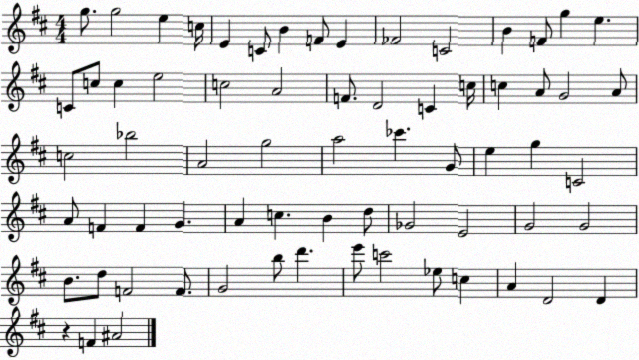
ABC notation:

X:1
T:
M:4/4
L:1/8
K:D
g3/2 g4 e2 =c/2 | E2 =C B2 =F E2 | _F4 =C4 | B2 =F g2 e3 |
=C =c =c2 e4 | =c4 A4 | =F3/2 D4 =C2 =c/2 | =c2 A G4 A |
=c4 _b4 | A4 g4 | a4 _c'3 G | e2 g2 =C4 |
A =F2 =F2 G3 | A2 =c3 B2 d | _G4 E4 | G4 G4 |
B3/2 d =F4 =F3/2 | G4 b d'3 | e' =c'4 _e =c2 | A2 D4 D2 |
z2 =F2 ^A4 |]